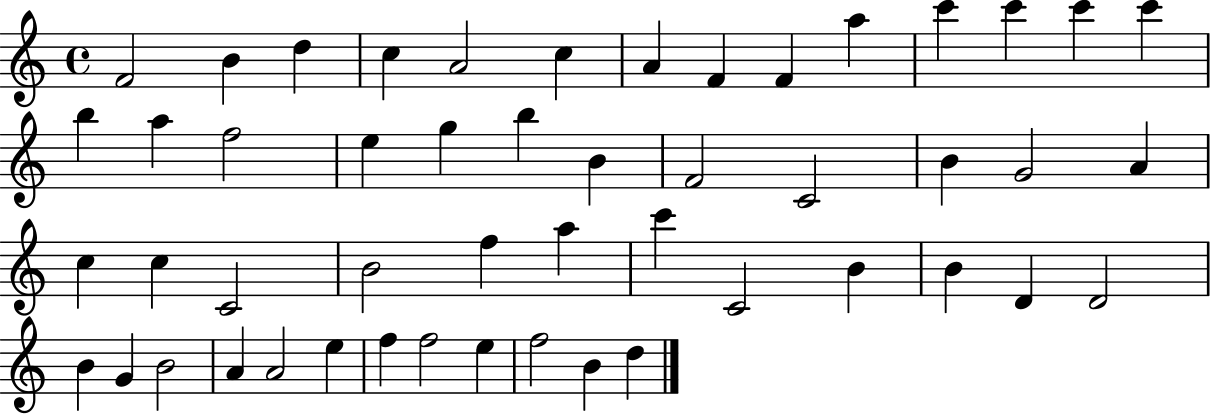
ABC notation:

X:1
T:
M:C
L:1/8
K:C
F4 B2 d2 | c2 A4 c2 | A2 F2 F2 a2 | c'2 c'2 c'2 c'2 |
b2 a2 f4 | e2 g2 b2 B2 | F4 C4 | B2 G4 A2 |
c2 c2 C4 | B4 f2 a2 | c'2 C4 B2 | B2 D2 D4 |
B2 G2 B4 | A2 A4 e2 | f2 f4 e2 | f4 B2 d2 |]